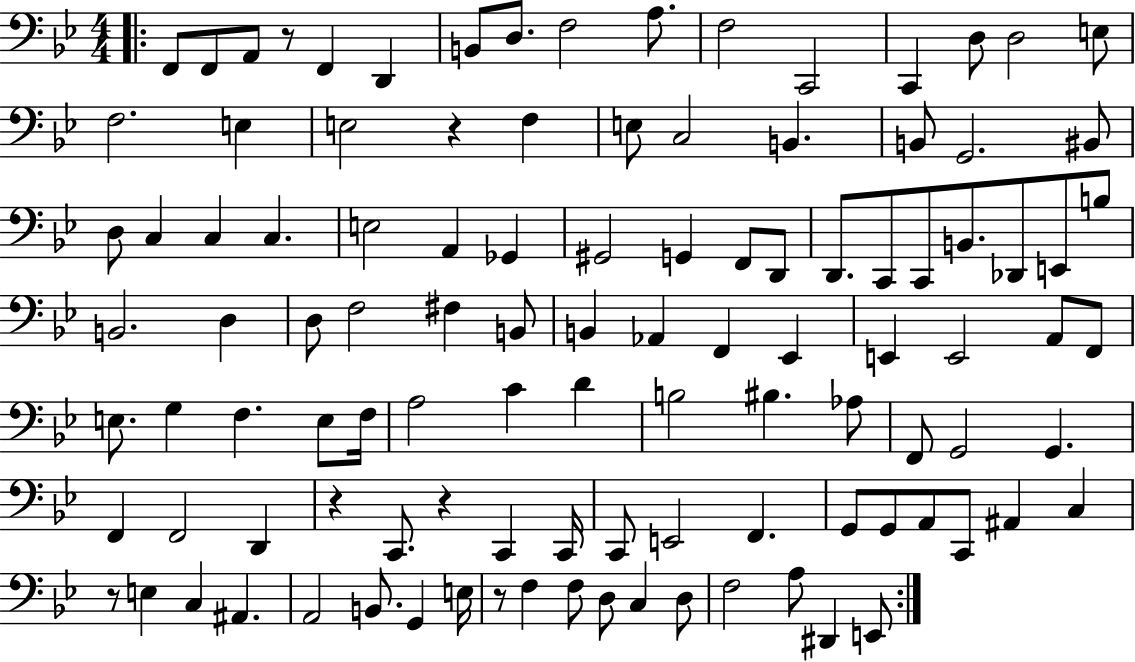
{
  \clef bass
  \numericTimeSignature
  \time 4/4
  \key bes \major
  \repeat volta 2 { \bar ".|:" f,8 f,8 a,8 r8 f,4 d,4 | b,8 d8. f2 a8. | f2 c,2 | c,4 d8 d2 e8 | \break f2. e4 | e2 r4 f4 | e8 c2 b,4. | b,8 g,2. bis,8 | \break d8 c4 c4 c4. | e2 a,4 ges,4 | gis,2 g,4 f,8 d,8 | d,8. c,8 c,8 b,8. des,8 e,8 b8 | \break b,2. d4 | d8 f2 fis4 b,8 | b,4 aes,4 f,4 ees,4 | e,4 e,2 a,8 f,8 | \break e8. g4 f4. e8 f16 | a2 c'4 d'4 | b2 bis4. aes8 | f,8 g,2 g,4. | \break f,4 f,2 d,4 | r4 c,8. r4 c,4 c,16 | c,8 e,2 f,4. | g,8 g,8 a,8 c,8 ais,4 c4 | \break r8 e4 c4 ais,4. | a,2 b,8. g,4 e16 | r8 f4 f8 d8 c4 d8 | f2 a8 dis,4 e,8 | \break }
}